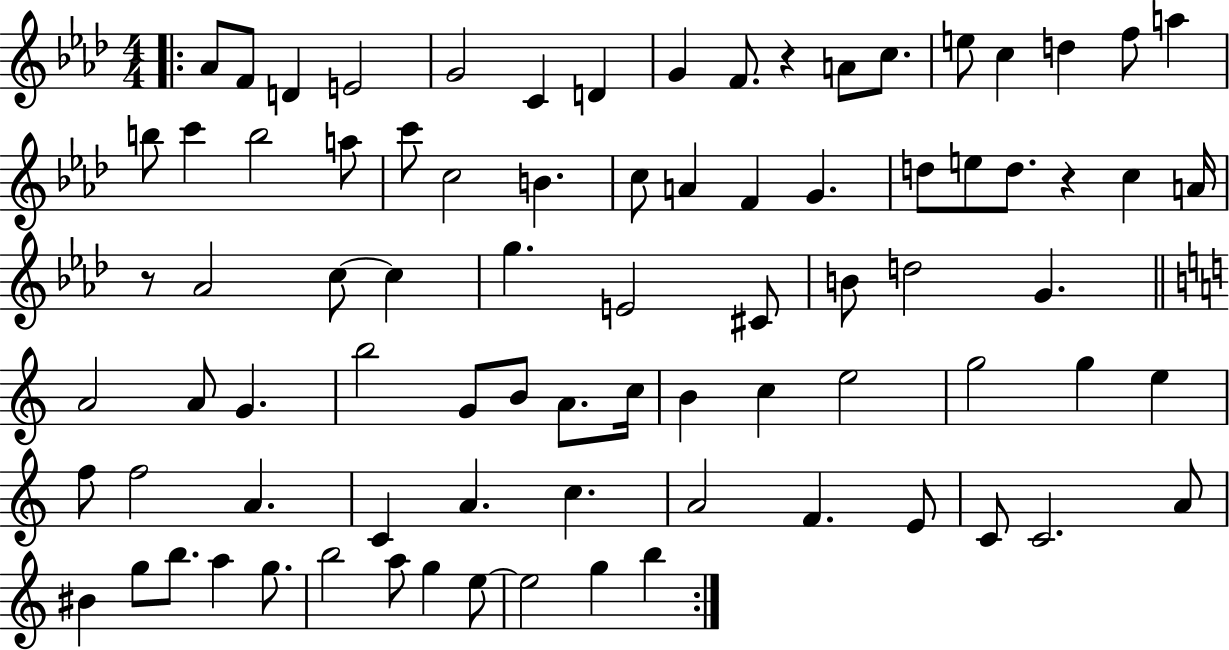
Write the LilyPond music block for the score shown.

{
  \clef treble
  \numericTimeSignature
  \time 4/4
  \key aes \major
  \repeat volta 2 { \bar ".|:" aes'8 f'8 d'4 e'2 | g'2 c'4 d'4 | g'4 f'8. r4 a'8 c''8. | e''8 c''4 d''4 f''8 a''4 | \break b''8 c'''4 b''2 a''8 | c'''8 c''2 b'4. | c''8 a'4 f'4 g'4. | d''8 e''8 d''8. r4 c''4 a'16 | \break r8 aes'2 c''8~ c''4 | g''4. e'2 cis'8 | b'8 d''2 g'4. | \bar "||" \break \key c \major a'2 a'8 g'4. | b''2 g'8 b'8 a'8. c''16 | b'4 c''4 e''2 | g''2 g''4 e''4 | \break f''8 f''2 a'4. | c'4 a'4. c''4. | a'2 f'4. e'8 | c'8 c'2. a'8 | \break bis'4 g''8 b''8. a''4 g''8. | b''2 a''8 g''4 e''8~ | e''2 g''4 b''4 | }
}